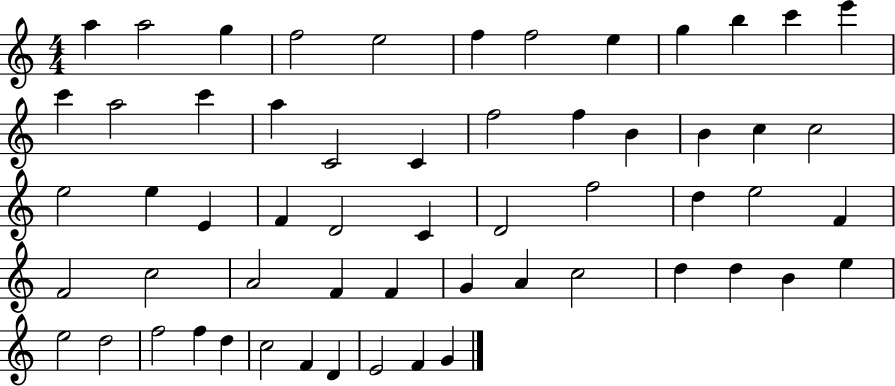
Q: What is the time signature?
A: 4/4